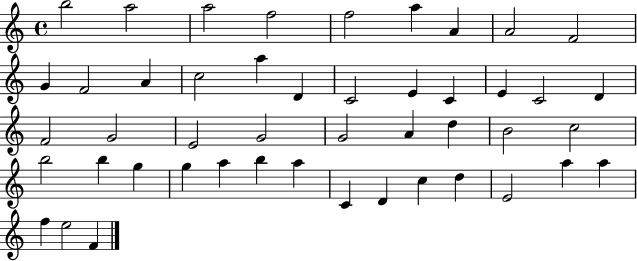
B5/h A5/h A5/h F5/h F5/h A5/q A4/q A4/h F4/h G4/q F4/h A4/q C5/h A5/q D4/q C4/h E4/q C4/q E4/q C4/h D4/q F4/h G4/h E4/h G4/h G4/h A4/q D5/q B4/h C5/h B5/h B5/q G5/q G5/q A5/q B5/q A5/q C4/q D4/q C5/q D5/q E4/h A5/q A5/q F5/q E5/h F4/q